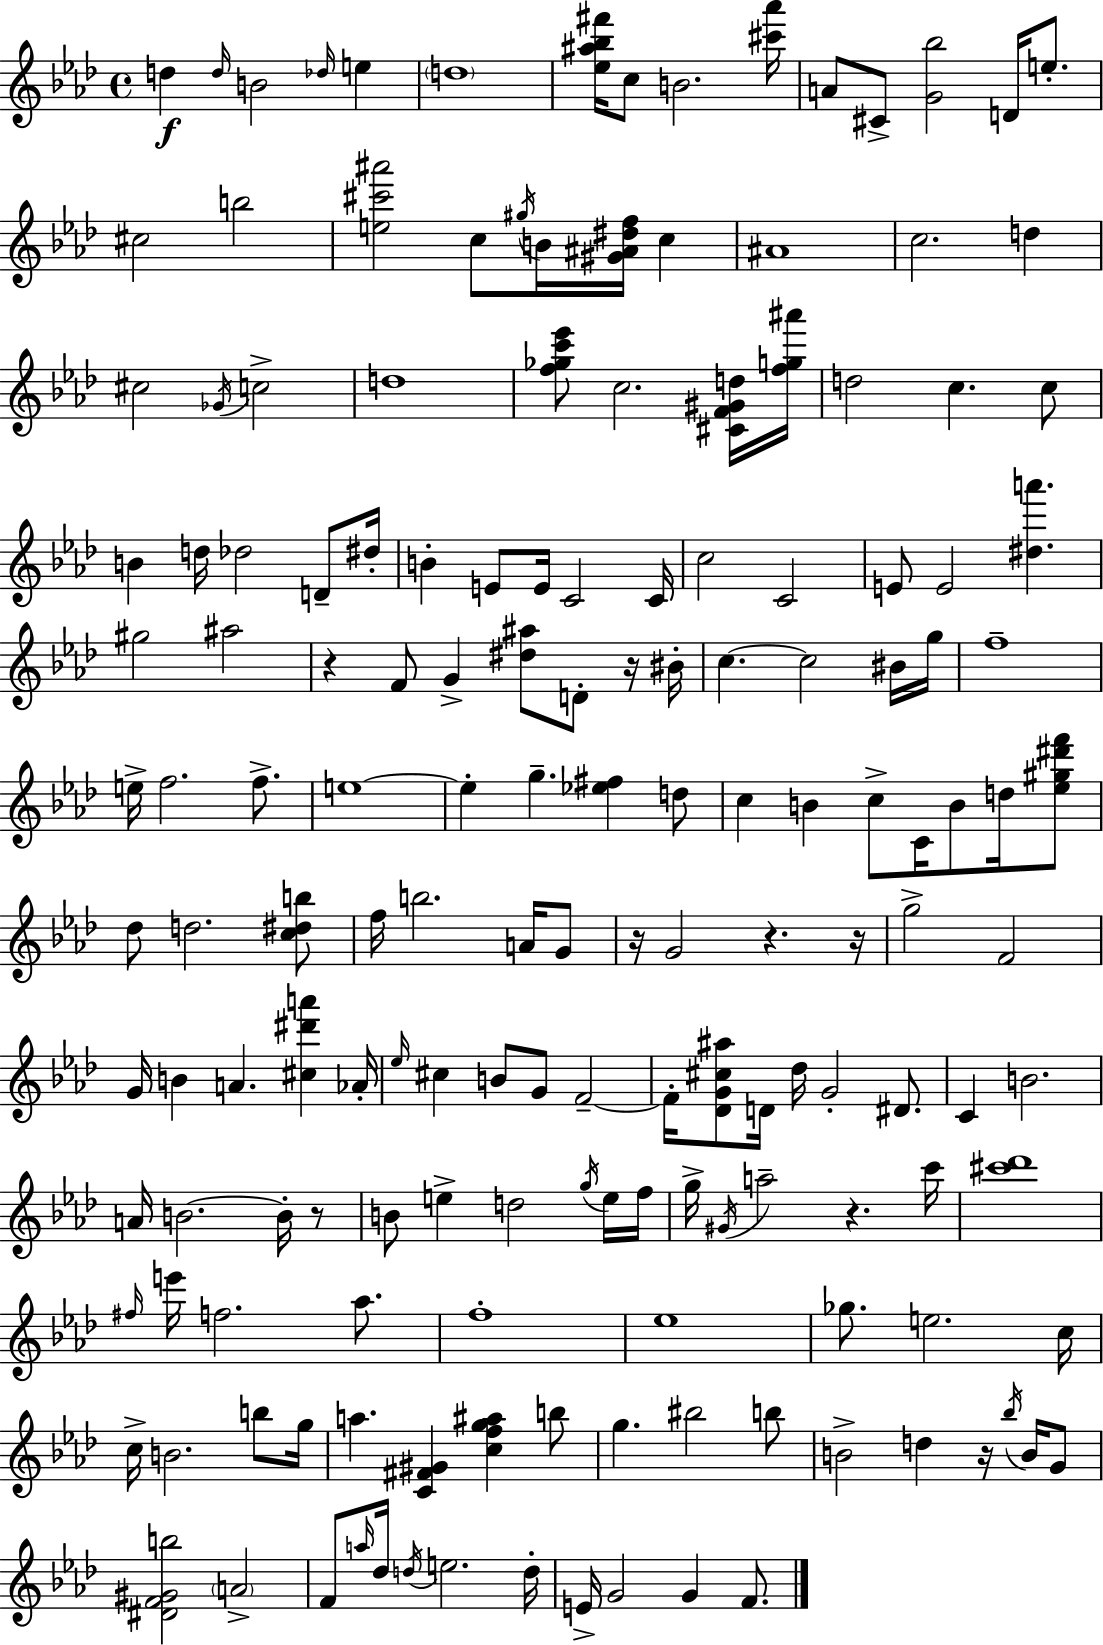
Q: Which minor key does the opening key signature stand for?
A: F minor